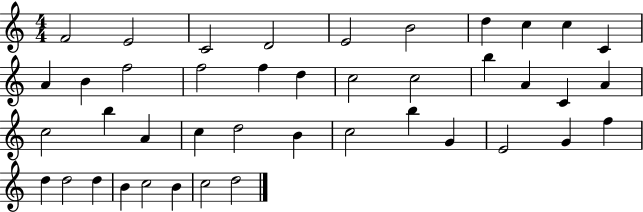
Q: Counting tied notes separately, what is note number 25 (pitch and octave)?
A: A4